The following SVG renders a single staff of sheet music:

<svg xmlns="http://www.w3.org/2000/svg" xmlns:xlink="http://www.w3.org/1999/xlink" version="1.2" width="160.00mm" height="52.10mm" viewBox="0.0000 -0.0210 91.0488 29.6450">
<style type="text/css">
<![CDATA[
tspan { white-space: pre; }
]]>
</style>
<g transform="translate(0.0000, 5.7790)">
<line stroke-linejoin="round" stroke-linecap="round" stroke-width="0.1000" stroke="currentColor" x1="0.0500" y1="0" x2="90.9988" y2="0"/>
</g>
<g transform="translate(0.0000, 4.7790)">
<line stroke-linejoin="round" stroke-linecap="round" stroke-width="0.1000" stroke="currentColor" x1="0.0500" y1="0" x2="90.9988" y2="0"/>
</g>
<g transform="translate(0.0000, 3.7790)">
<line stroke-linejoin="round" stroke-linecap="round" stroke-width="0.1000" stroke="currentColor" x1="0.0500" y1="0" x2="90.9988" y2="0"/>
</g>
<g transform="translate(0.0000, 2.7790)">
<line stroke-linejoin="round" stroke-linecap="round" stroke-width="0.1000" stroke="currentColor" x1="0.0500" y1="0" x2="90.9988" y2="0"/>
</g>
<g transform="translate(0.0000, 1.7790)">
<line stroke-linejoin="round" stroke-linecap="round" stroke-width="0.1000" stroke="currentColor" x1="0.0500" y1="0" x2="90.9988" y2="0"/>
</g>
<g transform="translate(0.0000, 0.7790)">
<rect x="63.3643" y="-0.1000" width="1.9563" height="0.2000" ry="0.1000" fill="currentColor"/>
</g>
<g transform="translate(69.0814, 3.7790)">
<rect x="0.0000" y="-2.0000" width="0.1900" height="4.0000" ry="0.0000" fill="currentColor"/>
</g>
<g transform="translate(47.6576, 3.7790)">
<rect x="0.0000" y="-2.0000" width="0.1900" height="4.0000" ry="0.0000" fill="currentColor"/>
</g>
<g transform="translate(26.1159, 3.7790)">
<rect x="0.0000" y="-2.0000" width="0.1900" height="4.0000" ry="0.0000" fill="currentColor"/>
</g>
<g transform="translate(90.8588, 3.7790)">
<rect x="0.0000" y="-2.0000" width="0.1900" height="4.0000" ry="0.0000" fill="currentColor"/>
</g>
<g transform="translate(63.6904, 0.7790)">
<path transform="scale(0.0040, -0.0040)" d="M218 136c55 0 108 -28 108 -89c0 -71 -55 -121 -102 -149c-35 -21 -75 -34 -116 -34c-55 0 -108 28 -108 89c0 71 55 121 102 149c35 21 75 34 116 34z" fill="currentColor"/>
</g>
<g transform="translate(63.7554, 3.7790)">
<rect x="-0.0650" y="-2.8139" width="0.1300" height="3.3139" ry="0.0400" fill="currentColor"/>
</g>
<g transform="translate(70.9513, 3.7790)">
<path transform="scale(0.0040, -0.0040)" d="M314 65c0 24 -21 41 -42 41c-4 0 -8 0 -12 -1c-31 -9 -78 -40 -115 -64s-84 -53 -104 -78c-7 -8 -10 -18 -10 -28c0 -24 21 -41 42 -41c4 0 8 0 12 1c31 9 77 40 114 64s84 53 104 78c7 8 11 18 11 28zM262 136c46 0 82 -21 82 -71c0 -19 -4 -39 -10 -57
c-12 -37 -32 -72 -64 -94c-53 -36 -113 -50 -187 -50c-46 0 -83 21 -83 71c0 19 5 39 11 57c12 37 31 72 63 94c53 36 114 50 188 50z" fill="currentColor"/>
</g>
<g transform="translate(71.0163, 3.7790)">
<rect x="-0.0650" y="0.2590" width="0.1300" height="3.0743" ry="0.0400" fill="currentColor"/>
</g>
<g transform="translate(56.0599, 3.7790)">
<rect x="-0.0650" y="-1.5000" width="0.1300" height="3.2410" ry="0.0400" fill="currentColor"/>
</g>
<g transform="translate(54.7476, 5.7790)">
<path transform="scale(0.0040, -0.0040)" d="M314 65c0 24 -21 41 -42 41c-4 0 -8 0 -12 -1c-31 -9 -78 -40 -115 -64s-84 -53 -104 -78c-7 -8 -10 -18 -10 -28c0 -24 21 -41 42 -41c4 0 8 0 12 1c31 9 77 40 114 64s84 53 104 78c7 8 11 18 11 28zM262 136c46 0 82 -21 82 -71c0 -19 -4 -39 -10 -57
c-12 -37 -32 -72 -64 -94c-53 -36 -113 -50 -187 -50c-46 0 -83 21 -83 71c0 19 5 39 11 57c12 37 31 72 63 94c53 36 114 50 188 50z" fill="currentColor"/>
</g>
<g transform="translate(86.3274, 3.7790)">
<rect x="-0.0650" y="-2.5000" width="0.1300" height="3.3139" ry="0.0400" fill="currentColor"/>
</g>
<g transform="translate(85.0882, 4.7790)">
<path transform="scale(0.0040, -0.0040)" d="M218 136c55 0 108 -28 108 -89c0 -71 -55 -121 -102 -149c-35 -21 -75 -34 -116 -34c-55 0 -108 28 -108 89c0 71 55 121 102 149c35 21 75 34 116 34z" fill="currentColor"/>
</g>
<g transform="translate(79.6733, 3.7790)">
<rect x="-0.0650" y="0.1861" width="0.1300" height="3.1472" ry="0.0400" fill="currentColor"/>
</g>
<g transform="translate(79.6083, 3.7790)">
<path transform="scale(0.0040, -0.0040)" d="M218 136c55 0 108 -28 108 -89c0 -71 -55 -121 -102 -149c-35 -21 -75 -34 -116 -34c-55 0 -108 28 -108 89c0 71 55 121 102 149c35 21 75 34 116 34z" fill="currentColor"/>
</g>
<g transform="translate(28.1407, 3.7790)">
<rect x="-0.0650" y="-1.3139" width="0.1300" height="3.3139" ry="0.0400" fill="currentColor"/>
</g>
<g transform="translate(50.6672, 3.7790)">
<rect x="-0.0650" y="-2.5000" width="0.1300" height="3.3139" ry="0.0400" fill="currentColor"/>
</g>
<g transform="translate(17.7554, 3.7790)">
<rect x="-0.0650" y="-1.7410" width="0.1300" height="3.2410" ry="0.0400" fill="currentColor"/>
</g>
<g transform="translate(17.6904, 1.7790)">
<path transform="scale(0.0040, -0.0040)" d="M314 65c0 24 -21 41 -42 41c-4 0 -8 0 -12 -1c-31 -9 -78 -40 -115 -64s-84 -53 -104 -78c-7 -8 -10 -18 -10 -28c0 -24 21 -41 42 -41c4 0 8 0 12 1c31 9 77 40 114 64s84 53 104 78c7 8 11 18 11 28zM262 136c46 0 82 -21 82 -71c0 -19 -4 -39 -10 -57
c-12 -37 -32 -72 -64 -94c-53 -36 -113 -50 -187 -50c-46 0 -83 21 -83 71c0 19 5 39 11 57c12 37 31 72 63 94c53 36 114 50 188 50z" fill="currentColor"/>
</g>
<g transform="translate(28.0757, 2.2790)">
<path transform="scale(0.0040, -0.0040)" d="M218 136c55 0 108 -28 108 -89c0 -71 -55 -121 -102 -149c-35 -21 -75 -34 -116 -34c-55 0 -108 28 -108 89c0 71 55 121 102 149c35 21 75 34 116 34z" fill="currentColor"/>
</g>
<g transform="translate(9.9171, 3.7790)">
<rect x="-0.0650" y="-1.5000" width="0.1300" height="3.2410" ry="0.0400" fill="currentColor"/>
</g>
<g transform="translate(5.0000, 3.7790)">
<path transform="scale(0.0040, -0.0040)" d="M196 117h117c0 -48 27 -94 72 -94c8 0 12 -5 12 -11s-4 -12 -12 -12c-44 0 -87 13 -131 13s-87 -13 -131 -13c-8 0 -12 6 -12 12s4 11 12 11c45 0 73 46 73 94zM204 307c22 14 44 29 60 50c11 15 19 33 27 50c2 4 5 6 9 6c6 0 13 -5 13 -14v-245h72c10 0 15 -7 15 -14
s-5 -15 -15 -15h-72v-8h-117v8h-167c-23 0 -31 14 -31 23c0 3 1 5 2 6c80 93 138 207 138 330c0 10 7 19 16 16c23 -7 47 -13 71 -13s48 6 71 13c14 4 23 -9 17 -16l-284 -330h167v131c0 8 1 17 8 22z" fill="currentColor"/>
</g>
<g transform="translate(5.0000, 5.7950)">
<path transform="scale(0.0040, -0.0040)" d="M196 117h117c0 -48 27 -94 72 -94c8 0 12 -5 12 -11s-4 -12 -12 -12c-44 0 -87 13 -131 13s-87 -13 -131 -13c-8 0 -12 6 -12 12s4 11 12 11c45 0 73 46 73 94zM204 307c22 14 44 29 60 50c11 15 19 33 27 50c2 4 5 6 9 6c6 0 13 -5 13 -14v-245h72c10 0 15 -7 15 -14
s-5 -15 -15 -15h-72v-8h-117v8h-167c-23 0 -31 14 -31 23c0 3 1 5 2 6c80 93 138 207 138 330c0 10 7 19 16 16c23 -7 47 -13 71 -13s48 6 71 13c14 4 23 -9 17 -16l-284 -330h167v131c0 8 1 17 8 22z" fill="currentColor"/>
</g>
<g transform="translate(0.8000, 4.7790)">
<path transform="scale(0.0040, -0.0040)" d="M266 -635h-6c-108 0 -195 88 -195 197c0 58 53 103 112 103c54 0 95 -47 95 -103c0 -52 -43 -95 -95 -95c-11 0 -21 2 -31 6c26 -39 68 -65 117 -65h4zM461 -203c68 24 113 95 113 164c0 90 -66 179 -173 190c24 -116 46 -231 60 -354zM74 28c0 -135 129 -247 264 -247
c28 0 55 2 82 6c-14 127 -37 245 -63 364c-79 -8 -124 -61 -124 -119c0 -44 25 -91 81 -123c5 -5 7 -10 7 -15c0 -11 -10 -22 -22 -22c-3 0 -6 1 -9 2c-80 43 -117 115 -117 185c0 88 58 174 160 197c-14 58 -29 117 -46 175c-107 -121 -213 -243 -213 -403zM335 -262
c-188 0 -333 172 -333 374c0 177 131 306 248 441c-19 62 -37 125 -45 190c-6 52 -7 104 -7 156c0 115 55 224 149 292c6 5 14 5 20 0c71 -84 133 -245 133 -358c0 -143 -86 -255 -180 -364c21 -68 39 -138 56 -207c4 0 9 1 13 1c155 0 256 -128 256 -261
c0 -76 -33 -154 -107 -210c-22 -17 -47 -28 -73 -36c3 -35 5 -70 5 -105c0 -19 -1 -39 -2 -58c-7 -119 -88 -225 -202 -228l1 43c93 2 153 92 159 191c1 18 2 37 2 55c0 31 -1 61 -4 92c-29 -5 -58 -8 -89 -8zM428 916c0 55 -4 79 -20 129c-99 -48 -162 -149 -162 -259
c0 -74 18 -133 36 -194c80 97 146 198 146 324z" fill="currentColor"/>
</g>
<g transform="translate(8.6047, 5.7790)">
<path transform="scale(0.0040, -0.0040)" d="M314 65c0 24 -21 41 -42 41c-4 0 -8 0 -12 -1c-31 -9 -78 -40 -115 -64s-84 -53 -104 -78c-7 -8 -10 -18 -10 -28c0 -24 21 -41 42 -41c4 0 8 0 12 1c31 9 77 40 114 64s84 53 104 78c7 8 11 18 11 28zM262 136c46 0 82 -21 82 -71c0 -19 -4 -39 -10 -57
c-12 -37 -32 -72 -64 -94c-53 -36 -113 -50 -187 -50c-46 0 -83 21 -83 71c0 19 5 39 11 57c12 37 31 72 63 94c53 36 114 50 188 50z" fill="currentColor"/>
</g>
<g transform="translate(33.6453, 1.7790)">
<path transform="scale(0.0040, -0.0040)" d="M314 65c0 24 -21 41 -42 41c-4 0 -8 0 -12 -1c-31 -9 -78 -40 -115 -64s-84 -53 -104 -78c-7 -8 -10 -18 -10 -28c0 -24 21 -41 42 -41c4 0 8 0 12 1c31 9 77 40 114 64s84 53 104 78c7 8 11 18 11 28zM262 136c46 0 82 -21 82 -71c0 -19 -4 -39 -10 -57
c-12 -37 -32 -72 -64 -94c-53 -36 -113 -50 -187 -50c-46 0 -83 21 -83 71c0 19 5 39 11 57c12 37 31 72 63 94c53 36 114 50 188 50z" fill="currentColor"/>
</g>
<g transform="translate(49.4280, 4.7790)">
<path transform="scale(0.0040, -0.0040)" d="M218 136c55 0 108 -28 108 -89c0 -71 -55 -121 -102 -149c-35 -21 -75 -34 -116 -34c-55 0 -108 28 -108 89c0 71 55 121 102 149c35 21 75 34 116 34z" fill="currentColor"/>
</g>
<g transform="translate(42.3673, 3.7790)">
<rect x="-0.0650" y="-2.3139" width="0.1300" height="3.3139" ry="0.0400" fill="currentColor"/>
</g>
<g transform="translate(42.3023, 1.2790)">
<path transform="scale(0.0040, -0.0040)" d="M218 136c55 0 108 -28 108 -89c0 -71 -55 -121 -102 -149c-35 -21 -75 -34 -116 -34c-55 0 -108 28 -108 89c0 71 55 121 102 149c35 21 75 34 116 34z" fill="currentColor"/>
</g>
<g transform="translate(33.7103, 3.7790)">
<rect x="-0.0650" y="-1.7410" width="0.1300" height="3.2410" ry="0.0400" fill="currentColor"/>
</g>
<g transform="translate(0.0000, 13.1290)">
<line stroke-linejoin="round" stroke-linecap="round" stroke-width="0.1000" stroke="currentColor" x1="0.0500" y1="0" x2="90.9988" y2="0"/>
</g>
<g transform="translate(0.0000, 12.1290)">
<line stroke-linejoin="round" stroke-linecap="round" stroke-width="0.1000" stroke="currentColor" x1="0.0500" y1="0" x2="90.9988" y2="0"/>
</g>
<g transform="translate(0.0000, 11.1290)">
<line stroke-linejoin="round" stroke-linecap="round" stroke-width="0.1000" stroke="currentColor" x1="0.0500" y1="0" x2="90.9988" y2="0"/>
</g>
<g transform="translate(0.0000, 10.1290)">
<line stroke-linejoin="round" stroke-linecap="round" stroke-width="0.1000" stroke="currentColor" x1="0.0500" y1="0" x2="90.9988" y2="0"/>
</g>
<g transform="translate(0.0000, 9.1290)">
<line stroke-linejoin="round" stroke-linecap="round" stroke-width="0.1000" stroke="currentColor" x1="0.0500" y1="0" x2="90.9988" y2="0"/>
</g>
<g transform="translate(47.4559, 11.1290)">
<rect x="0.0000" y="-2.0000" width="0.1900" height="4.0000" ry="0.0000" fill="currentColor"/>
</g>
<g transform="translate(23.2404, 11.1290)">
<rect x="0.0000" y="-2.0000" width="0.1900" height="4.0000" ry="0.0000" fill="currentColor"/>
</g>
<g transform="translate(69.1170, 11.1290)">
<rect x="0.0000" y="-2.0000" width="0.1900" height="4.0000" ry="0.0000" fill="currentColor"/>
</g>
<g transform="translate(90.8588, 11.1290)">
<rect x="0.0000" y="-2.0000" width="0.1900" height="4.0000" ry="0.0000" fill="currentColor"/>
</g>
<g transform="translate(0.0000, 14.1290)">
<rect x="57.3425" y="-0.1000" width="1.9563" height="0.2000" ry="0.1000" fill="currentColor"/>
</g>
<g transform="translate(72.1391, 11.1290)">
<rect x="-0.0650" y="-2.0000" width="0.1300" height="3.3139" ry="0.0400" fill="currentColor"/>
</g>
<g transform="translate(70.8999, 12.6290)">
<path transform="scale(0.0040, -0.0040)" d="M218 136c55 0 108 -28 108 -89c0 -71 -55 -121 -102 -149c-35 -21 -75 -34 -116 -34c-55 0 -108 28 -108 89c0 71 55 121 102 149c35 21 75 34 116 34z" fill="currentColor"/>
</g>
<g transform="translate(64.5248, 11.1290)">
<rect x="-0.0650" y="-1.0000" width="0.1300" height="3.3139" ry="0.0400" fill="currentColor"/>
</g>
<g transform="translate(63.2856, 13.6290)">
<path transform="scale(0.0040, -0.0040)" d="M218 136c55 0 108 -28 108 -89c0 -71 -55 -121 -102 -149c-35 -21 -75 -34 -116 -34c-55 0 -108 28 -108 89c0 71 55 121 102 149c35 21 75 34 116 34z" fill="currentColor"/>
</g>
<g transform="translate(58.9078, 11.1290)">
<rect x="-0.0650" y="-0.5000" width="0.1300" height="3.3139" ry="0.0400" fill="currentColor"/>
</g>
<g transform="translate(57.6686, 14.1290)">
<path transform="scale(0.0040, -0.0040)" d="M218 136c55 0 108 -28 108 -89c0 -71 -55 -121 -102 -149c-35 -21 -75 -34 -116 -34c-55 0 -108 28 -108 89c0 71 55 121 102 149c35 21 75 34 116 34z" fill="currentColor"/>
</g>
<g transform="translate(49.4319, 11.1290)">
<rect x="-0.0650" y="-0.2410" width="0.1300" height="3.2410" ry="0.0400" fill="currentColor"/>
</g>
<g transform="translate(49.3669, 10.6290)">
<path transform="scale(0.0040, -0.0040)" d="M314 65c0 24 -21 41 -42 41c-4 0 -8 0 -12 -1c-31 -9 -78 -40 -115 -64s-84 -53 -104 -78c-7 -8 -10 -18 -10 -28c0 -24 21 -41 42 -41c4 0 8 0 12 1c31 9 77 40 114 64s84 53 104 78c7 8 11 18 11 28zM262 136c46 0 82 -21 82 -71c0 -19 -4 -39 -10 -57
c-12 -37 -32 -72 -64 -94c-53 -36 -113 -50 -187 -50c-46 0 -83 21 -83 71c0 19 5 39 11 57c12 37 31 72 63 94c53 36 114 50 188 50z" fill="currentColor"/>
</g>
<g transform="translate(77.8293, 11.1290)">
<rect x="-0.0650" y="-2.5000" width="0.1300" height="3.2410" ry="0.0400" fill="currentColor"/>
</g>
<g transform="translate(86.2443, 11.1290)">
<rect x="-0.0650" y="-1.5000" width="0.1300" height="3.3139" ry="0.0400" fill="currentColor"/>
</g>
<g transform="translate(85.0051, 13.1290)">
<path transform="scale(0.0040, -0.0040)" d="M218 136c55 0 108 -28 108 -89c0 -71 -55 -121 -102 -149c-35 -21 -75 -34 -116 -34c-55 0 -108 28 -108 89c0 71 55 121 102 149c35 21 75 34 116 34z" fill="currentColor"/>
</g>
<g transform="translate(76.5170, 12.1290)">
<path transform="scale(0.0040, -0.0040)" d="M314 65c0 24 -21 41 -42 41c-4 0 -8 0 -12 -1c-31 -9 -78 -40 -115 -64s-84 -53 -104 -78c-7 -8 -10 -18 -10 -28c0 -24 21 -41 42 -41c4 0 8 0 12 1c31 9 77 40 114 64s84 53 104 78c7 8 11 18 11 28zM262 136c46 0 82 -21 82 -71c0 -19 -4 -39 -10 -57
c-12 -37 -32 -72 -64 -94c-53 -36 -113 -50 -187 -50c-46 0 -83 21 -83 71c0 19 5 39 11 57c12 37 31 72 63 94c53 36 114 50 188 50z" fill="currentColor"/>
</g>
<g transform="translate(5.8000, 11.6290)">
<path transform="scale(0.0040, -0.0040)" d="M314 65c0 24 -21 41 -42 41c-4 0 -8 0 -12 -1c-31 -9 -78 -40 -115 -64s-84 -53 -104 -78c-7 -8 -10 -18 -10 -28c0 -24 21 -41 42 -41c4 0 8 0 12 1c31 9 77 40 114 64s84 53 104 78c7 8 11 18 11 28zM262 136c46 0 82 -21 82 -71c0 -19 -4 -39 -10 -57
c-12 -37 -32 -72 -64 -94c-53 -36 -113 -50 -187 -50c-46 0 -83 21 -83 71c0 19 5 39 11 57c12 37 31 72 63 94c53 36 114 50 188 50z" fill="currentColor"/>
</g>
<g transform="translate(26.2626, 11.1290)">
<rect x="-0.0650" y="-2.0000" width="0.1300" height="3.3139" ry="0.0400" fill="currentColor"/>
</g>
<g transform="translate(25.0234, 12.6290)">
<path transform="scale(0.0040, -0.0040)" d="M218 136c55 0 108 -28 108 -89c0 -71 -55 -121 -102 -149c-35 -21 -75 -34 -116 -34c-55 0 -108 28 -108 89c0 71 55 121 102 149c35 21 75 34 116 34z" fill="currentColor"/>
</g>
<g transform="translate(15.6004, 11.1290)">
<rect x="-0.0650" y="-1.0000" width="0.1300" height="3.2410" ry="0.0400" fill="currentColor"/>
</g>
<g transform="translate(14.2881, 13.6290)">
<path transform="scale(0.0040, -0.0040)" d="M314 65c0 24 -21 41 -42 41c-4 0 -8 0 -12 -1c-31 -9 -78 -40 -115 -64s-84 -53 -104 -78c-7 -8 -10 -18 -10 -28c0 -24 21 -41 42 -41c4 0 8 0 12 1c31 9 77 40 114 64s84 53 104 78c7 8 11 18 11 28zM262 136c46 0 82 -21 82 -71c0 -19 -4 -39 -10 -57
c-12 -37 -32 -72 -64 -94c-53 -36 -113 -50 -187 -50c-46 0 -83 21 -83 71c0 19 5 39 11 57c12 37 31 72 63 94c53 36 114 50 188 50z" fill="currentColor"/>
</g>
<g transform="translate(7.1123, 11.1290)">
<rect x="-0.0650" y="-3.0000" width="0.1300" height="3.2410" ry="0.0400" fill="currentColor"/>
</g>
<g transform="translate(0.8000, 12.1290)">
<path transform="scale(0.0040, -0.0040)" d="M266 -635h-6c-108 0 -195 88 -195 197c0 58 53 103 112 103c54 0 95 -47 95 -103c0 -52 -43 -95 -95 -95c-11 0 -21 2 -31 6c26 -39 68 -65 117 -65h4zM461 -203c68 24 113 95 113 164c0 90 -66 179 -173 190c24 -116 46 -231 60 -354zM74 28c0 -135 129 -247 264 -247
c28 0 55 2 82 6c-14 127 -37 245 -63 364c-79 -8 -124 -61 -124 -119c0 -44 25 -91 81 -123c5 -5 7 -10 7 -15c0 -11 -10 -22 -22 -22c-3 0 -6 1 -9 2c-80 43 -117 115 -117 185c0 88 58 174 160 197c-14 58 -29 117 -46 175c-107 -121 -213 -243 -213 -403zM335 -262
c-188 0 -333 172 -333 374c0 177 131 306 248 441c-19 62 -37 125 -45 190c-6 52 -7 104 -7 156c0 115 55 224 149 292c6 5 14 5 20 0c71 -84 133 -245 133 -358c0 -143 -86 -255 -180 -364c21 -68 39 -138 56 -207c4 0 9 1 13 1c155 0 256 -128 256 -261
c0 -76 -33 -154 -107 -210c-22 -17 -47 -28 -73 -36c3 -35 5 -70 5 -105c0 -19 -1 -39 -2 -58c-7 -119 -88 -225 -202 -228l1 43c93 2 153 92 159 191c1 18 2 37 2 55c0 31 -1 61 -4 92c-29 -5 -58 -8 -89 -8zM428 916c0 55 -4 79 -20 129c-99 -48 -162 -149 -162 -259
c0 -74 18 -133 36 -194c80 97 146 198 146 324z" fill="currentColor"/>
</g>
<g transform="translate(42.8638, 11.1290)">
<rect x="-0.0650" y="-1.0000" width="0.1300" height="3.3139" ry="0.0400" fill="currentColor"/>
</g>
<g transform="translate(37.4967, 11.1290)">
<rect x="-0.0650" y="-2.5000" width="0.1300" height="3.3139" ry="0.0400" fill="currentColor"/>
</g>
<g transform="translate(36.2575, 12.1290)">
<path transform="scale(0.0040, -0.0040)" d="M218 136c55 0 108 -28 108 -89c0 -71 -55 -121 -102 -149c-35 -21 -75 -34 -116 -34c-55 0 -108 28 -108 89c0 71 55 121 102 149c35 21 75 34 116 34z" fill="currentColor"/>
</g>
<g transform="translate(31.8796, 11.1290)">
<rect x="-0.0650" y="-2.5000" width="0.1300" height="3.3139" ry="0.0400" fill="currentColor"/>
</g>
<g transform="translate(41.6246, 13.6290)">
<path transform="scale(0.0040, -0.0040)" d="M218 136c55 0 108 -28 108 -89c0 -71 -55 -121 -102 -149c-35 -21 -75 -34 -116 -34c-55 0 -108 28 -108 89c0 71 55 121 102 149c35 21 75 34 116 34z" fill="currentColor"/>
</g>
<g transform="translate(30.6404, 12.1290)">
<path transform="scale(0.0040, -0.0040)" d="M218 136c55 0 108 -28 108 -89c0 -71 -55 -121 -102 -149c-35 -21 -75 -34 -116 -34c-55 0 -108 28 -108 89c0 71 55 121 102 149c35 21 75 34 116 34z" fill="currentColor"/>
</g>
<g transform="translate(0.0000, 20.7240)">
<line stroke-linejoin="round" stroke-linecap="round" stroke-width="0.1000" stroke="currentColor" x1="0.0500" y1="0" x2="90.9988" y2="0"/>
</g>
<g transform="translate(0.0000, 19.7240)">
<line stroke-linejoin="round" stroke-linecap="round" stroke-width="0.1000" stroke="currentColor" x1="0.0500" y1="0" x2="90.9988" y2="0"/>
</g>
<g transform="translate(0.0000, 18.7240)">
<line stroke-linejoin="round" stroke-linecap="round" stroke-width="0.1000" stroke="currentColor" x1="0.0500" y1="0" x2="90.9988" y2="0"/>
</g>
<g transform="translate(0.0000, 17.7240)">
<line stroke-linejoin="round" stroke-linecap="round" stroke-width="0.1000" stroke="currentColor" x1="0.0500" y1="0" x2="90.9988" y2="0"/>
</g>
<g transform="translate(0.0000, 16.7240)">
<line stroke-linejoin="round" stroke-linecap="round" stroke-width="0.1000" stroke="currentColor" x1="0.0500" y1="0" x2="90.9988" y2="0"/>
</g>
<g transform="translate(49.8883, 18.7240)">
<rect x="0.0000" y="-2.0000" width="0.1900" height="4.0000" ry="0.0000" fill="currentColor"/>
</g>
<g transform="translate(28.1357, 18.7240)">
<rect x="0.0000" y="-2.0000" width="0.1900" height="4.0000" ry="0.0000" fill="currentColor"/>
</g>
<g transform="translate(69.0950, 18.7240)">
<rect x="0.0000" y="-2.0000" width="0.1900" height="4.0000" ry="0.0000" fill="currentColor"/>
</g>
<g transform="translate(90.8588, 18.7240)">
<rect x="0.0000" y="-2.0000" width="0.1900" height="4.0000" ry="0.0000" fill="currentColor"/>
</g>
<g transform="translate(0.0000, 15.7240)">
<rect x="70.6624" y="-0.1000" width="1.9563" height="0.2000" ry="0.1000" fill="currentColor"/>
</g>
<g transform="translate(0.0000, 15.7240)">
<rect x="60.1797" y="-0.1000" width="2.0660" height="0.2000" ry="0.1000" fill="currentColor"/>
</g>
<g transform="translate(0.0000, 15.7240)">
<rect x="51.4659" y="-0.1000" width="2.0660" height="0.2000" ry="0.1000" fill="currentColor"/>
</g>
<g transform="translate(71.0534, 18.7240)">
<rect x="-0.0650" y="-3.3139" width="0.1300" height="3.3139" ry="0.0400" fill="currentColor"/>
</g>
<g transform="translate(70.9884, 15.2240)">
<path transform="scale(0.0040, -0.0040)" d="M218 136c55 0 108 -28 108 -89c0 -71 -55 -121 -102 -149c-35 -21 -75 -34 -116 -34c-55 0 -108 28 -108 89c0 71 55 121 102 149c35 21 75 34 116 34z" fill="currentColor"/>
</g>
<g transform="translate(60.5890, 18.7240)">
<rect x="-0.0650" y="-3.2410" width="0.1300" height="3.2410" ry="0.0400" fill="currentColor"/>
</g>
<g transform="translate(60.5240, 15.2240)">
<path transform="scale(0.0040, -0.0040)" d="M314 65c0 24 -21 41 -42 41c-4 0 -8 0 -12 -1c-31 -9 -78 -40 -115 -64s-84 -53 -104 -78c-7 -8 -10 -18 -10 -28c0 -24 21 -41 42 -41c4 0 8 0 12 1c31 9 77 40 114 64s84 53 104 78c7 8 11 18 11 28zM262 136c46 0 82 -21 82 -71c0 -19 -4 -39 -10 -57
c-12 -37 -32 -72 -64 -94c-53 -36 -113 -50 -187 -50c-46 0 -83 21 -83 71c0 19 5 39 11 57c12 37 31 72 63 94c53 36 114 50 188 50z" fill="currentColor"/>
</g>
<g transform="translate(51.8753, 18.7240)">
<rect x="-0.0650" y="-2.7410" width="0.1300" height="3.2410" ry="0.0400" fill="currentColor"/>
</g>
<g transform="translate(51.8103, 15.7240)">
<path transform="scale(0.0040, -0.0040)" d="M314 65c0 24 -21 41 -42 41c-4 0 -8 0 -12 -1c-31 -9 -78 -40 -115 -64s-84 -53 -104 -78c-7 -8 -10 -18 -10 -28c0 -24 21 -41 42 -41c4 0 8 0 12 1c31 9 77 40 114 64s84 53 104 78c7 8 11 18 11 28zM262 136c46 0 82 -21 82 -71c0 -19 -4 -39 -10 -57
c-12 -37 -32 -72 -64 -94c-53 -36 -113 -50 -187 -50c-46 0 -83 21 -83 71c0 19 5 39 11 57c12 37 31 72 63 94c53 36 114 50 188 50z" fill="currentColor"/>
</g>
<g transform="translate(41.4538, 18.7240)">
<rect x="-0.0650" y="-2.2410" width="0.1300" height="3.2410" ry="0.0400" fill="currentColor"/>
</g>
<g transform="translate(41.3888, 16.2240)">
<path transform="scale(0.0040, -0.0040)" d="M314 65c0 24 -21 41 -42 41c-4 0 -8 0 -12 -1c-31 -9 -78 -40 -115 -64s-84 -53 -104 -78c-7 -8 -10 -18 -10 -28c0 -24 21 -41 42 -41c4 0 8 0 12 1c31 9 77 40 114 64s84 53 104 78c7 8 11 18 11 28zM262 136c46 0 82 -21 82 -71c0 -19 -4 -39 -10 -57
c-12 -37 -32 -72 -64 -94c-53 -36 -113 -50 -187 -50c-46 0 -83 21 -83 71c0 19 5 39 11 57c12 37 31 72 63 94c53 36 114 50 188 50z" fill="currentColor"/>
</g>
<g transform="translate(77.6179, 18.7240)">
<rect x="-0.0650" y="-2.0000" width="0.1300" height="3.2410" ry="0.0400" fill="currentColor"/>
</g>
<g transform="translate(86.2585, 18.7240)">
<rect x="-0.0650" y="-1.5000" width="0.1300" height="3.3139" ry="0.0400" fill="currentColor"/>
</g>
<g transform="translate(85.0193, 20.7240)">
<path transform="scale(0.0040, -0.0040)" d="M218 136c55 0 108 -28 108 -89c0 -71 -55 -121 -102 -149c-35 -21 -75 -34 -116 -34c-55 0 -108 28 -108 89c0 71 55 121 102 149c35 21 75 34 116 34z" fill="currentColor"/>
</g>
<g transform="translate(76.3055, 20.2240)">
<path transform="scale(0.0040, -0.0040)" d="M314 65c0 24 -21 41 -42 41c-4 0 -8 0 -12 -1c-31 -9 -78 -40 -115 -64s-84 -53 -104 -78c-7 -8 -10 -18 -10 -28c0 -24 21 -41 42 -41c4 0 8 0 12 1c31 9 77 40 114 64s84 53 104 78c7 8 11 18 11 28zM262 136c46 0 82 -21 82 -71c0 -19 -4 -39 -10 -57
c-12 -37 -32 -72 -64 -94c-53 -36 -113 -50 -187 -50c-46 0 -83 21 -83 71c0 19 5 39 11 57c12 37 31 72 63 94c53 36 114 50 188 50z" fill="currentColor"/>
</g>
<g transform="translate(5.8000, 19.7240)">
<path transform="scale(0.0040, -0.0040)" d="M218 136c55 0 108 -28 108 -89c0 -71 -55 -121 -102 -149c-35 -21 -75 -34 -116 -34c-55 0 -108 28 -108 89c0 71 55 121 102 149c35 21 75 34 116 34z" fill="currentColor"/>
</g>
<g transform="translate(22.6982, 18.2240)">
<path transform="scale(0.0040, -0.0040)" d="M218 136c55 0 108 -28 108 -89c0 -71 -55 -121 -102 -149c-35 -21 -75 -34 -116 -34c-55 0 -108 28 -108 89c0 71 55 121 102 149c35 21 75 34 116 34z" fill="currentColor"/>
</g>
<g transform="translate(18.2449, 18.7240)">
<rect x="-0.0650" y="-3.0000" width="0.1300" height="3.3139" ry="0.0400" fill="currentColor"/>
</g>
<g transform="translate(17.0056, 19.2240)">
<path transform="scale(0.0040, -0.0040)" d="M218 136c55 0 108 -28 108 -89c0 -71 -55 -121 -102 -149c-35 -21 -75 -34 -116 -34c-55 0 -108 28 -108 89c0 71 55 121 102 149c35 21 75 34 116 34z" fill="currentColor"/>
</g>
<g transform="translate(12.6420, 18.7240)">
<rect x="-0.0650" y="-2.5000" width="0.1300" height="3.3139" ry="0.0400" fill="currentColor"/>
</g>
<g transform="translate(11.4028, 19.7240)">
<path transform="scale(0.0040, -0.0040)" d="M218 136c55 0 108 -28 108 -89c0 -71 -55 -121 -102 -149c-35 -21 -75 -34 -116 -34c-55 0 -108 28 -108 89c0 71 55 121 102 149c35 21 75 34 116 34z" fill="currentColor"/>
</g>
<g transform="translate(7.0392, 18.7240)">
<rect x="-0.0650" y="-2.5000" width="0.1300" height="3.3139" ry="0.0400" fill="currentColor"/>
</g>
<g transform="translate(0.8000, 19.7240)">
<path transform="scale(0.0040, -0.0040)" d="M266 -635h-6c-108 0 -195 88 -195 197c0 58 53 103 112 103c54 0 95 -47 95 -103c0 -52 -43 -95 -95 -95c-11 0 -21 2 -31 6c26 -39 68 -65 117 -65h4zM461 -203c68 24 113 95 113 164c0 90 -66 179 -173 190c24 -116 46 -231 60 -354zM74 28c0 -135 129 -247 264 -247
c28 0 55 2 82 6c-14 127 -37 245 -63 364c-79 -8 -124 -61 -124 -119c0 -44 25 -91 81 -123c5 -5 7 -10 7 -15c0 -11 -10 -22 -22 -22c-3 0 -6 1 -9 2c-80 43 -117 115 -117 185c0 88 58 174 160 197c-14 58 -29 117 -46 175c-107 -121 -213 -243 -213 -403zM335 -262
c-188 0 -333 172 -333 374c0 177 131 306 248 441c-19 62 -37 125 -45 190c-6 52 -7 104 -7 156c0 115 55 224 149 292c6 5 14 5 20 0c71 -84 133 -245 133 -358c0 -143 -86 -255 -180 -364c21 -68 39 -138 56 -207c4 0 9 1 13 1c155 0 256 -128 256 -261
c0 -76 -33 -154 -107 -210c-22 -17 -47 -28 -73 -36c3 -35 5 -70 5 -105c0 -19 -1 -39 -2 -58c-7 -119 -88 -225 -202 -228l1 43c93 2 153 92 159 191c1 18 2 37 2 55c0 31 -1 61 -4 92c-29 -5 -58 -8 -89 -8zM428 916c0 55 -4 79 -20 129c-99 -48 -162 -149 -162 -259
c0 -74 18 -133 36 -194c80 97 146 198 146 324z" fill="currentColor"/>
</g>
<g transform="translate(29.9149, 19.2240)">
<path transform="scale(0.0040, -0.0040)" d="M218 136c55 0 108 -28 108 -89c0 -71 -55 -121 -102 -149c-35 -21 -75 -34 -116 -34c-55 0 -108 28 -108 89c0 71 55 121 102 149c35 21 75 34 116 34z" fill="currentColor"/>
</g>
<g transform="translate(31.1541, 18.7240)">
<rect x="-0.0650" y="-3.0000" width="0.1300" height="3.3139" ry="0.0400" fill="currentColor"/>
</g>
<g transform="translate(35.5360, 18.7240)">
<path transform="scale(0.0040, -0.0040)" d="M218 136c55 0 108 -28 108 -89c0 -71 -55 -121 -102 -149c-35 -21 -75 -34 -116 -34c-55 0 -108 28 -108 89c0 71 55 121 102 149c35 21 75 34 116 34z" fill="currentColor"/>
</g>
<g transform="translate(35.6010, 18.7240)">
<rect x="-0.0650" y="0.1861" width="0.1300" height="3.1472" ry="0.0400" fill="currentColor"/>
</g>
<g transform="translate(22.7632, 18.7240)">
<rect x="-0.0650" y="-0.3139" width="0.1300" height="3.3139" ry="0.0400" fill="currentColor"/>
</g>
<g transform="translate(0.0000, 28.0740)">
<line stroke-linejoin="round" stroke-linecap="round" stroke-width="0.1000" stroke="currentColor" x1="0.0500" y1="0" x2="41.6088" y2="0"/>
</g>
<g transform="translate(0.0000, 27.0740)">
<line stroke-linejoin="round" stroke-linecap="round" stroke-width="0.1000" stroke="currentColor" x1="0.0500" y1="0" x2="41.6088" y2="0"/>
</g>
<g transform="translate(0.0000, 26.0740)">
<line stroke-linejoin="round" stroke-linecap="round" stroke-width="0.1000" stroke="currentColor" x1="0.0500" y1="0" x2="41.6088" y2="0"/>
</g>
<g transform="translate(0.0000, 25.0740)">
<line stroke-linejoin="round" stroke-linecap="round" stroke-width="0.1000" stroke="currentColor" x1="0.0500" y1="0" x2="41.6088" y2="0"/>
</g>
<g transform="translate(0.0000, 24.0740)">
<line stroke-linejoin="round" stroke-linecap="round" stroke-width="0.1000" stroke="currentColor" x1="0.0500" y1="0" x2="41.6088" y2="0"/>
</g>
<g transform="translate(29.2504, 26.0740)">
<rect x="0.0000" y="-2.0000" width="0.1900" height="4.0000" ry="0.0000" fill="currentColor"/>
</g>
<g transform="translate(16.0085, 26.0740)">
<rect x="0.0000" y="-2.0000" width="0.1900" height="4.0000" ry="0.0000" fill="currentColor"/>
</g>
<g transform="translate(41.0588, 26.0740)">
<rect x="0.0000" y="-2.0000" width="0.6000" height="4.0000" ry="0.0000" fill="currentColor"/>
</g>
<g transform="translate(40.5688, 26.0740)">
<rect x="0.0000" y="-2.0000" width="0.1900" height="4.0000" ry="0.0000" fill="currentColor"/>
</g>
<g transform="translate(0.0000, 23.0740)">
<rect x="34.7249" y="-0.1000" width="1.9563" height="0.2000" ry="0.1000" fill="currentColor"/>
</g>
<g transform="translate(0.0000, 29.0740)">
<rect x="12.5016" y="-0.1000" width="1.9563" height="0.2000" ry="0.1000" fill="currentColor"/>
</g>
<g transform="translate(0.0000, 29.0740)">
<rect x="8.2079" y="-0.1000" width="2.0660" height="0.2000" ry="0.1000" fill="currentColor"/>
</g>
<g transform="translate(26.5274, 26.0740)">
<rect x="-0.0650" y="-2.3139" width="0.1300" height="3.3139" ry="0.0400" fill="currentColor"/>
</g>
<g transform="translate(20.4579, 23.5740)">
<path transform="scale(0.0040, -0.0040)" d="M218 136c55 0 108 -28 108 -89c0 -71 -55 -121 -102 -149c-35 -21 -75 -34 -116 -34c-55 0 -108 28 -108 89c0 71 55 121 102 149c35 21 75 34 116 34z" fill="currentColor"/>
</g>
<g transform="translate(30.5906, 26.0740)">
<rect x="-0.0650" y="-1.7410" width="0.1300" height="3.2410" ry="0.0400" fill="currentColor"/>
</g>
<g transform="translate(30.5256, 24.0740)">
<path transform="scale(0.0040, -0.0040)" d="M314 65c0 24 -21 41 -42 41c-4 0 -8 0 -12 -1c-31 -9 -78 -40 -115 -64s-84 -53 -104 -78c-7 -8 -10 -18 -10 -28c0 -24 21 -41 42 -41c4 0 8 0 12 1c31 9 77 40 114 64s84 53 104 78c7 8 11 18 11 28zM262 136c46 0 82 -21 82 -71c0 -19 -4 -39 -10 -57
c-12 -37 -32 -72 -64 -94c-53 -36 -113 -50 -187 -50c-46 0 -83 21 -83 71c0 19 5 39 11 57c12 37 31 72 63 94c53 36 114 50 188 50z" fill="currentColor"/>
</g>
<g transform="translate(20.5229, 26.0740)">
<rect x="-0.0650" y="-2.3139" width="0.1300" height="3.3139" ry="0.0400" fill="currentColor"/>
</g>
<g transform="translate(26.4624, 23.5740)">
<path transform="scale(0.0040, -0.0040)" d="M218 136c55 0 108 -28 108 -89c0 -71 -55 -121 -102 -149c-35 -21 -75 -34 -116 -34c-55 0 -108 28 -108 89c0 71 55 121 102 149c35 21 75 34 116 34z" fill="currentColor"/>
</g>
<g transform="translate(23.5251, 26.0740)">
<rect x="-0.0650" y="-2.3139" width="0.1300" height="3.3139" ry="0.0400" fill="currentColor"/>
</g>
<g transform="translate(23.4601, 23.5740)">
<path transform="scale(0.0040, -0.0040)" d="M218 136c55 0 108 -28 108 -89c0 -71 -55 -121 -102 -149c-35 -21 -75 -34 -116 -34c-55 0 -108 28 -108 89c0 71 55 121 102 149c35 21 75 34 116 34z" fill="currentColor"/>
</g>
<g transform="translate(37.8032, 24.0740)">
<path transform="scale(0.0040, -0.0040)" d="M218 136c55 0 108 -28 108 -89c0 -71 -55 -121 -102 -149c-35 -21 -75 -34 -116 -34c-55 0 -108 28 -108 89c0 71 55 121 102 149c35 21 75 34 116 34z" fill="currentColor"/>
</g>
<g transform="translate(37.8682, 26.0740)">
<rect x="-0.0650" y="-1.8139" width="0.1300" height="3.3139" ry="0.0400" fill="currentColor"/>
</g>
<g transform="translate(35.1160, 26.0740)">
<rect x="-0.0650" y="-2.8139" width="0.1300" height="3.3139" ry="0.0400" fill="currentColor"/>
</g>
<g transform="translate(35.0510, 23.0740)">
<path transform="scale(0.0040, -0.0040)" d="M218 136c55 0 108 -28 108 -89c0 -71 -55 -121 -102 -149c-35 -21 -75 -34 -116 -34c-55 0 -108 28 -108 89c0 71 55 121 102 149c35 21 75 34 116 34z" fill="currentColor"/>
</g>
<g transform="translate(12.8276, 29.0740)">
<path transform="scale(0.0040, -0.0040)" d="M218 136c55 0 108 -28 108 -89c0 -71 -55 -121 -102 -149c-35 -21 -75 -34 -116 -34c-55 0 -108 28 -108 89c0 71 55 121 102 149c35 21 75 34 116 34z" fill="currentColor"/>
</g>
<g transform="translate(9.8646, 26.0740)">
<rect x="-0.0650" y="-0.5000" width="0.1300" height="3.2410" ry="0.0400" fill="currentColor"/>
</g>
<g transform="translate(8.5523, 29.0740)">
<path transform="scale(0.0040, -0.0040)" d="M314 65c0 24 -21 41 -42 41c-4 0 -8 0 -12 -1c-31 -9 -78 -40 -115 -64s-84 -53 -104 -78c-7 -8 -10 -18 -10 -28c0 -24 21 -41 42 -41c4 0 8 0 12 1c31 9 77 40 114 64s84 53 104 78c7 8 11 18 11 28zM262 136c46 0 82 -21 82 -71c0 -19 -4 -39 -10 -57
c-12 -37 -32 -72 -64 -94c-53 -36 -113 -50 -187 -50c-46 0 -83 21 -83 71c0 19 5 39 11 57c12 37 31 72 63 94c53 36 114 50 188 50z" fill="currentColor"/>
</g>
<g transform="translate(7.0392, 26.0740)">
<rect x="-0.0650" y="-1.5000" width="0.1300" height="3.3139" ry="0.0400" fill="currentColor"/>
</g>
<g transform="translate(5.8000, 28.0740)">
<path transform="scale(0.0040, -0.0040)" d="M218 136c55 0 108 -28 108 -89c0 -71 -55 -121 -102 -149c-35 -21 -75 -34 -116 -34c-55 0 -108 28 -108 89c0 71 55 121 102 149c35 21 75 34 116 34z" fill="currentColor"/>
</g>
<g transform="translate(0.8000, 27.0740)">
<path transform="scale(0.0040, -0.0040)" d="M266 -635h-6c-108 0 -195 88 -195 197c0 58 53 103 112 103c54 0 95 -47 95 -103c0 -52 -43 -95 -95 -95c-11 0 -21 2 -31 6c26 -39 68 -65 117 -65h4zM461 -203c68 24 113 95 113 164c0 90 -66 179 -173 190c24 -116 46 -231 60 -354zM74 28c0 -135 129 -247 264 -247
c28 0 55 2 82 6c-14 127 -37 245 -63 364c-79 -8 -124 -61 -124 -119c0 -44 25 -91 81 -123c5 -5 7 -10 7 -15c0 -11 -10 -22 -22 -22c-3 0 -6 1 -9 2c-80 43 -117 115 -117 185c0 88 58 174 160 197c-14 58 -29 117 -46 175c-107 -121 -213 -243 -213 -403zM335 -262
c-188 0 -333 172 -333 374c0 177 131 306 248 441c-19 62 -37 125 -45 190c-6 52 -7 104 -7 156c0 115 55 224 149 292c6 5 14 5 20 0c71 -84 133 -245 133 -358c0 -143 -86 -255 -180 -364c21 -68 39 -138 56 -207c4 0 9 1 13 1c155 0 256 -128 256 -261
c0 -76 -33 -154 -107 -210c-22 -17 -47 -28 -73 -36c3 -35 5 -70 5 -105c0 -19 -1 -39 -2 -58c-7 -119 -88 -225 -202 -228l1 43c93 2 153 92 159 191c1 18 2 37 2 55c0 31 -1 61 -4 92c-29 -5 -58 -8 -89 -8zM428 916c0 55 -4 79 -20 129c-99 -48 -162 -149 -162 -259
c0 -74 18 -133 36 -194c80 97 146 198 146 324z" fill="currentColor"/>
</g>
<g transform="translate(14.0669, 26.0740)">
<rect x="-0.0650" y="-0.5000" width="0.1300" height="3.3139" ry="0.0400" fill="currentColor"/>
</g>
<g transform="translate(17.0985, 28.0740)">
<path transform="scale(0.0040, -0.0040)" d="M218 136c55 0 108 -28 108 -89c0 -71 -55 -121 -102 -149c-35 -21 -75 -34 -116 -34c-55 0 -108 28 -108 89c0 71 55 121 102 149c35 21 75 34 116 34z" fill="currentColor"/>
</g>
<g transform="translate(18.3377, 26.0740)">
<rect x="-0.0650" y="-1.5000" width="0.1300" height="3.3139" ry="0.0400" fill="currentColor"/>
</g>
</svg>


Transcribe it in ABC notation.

X:1
T:
M:4/4
L:1/8
K:C
E4 f4 | e2 f4 g2 | G2 E4 a2 | B4 B2 G2 |
A4 D4 | F2 G2 G2 D2 | c4 C2 D2 | F2 G4 E2 |
G2 G2 A2 c2 | A2 B2 g4 | a4 b4 | b2 F4 E2 |
E2 C4 C2 | E2 g2 g2 g2 | f4 a2 f2 |]